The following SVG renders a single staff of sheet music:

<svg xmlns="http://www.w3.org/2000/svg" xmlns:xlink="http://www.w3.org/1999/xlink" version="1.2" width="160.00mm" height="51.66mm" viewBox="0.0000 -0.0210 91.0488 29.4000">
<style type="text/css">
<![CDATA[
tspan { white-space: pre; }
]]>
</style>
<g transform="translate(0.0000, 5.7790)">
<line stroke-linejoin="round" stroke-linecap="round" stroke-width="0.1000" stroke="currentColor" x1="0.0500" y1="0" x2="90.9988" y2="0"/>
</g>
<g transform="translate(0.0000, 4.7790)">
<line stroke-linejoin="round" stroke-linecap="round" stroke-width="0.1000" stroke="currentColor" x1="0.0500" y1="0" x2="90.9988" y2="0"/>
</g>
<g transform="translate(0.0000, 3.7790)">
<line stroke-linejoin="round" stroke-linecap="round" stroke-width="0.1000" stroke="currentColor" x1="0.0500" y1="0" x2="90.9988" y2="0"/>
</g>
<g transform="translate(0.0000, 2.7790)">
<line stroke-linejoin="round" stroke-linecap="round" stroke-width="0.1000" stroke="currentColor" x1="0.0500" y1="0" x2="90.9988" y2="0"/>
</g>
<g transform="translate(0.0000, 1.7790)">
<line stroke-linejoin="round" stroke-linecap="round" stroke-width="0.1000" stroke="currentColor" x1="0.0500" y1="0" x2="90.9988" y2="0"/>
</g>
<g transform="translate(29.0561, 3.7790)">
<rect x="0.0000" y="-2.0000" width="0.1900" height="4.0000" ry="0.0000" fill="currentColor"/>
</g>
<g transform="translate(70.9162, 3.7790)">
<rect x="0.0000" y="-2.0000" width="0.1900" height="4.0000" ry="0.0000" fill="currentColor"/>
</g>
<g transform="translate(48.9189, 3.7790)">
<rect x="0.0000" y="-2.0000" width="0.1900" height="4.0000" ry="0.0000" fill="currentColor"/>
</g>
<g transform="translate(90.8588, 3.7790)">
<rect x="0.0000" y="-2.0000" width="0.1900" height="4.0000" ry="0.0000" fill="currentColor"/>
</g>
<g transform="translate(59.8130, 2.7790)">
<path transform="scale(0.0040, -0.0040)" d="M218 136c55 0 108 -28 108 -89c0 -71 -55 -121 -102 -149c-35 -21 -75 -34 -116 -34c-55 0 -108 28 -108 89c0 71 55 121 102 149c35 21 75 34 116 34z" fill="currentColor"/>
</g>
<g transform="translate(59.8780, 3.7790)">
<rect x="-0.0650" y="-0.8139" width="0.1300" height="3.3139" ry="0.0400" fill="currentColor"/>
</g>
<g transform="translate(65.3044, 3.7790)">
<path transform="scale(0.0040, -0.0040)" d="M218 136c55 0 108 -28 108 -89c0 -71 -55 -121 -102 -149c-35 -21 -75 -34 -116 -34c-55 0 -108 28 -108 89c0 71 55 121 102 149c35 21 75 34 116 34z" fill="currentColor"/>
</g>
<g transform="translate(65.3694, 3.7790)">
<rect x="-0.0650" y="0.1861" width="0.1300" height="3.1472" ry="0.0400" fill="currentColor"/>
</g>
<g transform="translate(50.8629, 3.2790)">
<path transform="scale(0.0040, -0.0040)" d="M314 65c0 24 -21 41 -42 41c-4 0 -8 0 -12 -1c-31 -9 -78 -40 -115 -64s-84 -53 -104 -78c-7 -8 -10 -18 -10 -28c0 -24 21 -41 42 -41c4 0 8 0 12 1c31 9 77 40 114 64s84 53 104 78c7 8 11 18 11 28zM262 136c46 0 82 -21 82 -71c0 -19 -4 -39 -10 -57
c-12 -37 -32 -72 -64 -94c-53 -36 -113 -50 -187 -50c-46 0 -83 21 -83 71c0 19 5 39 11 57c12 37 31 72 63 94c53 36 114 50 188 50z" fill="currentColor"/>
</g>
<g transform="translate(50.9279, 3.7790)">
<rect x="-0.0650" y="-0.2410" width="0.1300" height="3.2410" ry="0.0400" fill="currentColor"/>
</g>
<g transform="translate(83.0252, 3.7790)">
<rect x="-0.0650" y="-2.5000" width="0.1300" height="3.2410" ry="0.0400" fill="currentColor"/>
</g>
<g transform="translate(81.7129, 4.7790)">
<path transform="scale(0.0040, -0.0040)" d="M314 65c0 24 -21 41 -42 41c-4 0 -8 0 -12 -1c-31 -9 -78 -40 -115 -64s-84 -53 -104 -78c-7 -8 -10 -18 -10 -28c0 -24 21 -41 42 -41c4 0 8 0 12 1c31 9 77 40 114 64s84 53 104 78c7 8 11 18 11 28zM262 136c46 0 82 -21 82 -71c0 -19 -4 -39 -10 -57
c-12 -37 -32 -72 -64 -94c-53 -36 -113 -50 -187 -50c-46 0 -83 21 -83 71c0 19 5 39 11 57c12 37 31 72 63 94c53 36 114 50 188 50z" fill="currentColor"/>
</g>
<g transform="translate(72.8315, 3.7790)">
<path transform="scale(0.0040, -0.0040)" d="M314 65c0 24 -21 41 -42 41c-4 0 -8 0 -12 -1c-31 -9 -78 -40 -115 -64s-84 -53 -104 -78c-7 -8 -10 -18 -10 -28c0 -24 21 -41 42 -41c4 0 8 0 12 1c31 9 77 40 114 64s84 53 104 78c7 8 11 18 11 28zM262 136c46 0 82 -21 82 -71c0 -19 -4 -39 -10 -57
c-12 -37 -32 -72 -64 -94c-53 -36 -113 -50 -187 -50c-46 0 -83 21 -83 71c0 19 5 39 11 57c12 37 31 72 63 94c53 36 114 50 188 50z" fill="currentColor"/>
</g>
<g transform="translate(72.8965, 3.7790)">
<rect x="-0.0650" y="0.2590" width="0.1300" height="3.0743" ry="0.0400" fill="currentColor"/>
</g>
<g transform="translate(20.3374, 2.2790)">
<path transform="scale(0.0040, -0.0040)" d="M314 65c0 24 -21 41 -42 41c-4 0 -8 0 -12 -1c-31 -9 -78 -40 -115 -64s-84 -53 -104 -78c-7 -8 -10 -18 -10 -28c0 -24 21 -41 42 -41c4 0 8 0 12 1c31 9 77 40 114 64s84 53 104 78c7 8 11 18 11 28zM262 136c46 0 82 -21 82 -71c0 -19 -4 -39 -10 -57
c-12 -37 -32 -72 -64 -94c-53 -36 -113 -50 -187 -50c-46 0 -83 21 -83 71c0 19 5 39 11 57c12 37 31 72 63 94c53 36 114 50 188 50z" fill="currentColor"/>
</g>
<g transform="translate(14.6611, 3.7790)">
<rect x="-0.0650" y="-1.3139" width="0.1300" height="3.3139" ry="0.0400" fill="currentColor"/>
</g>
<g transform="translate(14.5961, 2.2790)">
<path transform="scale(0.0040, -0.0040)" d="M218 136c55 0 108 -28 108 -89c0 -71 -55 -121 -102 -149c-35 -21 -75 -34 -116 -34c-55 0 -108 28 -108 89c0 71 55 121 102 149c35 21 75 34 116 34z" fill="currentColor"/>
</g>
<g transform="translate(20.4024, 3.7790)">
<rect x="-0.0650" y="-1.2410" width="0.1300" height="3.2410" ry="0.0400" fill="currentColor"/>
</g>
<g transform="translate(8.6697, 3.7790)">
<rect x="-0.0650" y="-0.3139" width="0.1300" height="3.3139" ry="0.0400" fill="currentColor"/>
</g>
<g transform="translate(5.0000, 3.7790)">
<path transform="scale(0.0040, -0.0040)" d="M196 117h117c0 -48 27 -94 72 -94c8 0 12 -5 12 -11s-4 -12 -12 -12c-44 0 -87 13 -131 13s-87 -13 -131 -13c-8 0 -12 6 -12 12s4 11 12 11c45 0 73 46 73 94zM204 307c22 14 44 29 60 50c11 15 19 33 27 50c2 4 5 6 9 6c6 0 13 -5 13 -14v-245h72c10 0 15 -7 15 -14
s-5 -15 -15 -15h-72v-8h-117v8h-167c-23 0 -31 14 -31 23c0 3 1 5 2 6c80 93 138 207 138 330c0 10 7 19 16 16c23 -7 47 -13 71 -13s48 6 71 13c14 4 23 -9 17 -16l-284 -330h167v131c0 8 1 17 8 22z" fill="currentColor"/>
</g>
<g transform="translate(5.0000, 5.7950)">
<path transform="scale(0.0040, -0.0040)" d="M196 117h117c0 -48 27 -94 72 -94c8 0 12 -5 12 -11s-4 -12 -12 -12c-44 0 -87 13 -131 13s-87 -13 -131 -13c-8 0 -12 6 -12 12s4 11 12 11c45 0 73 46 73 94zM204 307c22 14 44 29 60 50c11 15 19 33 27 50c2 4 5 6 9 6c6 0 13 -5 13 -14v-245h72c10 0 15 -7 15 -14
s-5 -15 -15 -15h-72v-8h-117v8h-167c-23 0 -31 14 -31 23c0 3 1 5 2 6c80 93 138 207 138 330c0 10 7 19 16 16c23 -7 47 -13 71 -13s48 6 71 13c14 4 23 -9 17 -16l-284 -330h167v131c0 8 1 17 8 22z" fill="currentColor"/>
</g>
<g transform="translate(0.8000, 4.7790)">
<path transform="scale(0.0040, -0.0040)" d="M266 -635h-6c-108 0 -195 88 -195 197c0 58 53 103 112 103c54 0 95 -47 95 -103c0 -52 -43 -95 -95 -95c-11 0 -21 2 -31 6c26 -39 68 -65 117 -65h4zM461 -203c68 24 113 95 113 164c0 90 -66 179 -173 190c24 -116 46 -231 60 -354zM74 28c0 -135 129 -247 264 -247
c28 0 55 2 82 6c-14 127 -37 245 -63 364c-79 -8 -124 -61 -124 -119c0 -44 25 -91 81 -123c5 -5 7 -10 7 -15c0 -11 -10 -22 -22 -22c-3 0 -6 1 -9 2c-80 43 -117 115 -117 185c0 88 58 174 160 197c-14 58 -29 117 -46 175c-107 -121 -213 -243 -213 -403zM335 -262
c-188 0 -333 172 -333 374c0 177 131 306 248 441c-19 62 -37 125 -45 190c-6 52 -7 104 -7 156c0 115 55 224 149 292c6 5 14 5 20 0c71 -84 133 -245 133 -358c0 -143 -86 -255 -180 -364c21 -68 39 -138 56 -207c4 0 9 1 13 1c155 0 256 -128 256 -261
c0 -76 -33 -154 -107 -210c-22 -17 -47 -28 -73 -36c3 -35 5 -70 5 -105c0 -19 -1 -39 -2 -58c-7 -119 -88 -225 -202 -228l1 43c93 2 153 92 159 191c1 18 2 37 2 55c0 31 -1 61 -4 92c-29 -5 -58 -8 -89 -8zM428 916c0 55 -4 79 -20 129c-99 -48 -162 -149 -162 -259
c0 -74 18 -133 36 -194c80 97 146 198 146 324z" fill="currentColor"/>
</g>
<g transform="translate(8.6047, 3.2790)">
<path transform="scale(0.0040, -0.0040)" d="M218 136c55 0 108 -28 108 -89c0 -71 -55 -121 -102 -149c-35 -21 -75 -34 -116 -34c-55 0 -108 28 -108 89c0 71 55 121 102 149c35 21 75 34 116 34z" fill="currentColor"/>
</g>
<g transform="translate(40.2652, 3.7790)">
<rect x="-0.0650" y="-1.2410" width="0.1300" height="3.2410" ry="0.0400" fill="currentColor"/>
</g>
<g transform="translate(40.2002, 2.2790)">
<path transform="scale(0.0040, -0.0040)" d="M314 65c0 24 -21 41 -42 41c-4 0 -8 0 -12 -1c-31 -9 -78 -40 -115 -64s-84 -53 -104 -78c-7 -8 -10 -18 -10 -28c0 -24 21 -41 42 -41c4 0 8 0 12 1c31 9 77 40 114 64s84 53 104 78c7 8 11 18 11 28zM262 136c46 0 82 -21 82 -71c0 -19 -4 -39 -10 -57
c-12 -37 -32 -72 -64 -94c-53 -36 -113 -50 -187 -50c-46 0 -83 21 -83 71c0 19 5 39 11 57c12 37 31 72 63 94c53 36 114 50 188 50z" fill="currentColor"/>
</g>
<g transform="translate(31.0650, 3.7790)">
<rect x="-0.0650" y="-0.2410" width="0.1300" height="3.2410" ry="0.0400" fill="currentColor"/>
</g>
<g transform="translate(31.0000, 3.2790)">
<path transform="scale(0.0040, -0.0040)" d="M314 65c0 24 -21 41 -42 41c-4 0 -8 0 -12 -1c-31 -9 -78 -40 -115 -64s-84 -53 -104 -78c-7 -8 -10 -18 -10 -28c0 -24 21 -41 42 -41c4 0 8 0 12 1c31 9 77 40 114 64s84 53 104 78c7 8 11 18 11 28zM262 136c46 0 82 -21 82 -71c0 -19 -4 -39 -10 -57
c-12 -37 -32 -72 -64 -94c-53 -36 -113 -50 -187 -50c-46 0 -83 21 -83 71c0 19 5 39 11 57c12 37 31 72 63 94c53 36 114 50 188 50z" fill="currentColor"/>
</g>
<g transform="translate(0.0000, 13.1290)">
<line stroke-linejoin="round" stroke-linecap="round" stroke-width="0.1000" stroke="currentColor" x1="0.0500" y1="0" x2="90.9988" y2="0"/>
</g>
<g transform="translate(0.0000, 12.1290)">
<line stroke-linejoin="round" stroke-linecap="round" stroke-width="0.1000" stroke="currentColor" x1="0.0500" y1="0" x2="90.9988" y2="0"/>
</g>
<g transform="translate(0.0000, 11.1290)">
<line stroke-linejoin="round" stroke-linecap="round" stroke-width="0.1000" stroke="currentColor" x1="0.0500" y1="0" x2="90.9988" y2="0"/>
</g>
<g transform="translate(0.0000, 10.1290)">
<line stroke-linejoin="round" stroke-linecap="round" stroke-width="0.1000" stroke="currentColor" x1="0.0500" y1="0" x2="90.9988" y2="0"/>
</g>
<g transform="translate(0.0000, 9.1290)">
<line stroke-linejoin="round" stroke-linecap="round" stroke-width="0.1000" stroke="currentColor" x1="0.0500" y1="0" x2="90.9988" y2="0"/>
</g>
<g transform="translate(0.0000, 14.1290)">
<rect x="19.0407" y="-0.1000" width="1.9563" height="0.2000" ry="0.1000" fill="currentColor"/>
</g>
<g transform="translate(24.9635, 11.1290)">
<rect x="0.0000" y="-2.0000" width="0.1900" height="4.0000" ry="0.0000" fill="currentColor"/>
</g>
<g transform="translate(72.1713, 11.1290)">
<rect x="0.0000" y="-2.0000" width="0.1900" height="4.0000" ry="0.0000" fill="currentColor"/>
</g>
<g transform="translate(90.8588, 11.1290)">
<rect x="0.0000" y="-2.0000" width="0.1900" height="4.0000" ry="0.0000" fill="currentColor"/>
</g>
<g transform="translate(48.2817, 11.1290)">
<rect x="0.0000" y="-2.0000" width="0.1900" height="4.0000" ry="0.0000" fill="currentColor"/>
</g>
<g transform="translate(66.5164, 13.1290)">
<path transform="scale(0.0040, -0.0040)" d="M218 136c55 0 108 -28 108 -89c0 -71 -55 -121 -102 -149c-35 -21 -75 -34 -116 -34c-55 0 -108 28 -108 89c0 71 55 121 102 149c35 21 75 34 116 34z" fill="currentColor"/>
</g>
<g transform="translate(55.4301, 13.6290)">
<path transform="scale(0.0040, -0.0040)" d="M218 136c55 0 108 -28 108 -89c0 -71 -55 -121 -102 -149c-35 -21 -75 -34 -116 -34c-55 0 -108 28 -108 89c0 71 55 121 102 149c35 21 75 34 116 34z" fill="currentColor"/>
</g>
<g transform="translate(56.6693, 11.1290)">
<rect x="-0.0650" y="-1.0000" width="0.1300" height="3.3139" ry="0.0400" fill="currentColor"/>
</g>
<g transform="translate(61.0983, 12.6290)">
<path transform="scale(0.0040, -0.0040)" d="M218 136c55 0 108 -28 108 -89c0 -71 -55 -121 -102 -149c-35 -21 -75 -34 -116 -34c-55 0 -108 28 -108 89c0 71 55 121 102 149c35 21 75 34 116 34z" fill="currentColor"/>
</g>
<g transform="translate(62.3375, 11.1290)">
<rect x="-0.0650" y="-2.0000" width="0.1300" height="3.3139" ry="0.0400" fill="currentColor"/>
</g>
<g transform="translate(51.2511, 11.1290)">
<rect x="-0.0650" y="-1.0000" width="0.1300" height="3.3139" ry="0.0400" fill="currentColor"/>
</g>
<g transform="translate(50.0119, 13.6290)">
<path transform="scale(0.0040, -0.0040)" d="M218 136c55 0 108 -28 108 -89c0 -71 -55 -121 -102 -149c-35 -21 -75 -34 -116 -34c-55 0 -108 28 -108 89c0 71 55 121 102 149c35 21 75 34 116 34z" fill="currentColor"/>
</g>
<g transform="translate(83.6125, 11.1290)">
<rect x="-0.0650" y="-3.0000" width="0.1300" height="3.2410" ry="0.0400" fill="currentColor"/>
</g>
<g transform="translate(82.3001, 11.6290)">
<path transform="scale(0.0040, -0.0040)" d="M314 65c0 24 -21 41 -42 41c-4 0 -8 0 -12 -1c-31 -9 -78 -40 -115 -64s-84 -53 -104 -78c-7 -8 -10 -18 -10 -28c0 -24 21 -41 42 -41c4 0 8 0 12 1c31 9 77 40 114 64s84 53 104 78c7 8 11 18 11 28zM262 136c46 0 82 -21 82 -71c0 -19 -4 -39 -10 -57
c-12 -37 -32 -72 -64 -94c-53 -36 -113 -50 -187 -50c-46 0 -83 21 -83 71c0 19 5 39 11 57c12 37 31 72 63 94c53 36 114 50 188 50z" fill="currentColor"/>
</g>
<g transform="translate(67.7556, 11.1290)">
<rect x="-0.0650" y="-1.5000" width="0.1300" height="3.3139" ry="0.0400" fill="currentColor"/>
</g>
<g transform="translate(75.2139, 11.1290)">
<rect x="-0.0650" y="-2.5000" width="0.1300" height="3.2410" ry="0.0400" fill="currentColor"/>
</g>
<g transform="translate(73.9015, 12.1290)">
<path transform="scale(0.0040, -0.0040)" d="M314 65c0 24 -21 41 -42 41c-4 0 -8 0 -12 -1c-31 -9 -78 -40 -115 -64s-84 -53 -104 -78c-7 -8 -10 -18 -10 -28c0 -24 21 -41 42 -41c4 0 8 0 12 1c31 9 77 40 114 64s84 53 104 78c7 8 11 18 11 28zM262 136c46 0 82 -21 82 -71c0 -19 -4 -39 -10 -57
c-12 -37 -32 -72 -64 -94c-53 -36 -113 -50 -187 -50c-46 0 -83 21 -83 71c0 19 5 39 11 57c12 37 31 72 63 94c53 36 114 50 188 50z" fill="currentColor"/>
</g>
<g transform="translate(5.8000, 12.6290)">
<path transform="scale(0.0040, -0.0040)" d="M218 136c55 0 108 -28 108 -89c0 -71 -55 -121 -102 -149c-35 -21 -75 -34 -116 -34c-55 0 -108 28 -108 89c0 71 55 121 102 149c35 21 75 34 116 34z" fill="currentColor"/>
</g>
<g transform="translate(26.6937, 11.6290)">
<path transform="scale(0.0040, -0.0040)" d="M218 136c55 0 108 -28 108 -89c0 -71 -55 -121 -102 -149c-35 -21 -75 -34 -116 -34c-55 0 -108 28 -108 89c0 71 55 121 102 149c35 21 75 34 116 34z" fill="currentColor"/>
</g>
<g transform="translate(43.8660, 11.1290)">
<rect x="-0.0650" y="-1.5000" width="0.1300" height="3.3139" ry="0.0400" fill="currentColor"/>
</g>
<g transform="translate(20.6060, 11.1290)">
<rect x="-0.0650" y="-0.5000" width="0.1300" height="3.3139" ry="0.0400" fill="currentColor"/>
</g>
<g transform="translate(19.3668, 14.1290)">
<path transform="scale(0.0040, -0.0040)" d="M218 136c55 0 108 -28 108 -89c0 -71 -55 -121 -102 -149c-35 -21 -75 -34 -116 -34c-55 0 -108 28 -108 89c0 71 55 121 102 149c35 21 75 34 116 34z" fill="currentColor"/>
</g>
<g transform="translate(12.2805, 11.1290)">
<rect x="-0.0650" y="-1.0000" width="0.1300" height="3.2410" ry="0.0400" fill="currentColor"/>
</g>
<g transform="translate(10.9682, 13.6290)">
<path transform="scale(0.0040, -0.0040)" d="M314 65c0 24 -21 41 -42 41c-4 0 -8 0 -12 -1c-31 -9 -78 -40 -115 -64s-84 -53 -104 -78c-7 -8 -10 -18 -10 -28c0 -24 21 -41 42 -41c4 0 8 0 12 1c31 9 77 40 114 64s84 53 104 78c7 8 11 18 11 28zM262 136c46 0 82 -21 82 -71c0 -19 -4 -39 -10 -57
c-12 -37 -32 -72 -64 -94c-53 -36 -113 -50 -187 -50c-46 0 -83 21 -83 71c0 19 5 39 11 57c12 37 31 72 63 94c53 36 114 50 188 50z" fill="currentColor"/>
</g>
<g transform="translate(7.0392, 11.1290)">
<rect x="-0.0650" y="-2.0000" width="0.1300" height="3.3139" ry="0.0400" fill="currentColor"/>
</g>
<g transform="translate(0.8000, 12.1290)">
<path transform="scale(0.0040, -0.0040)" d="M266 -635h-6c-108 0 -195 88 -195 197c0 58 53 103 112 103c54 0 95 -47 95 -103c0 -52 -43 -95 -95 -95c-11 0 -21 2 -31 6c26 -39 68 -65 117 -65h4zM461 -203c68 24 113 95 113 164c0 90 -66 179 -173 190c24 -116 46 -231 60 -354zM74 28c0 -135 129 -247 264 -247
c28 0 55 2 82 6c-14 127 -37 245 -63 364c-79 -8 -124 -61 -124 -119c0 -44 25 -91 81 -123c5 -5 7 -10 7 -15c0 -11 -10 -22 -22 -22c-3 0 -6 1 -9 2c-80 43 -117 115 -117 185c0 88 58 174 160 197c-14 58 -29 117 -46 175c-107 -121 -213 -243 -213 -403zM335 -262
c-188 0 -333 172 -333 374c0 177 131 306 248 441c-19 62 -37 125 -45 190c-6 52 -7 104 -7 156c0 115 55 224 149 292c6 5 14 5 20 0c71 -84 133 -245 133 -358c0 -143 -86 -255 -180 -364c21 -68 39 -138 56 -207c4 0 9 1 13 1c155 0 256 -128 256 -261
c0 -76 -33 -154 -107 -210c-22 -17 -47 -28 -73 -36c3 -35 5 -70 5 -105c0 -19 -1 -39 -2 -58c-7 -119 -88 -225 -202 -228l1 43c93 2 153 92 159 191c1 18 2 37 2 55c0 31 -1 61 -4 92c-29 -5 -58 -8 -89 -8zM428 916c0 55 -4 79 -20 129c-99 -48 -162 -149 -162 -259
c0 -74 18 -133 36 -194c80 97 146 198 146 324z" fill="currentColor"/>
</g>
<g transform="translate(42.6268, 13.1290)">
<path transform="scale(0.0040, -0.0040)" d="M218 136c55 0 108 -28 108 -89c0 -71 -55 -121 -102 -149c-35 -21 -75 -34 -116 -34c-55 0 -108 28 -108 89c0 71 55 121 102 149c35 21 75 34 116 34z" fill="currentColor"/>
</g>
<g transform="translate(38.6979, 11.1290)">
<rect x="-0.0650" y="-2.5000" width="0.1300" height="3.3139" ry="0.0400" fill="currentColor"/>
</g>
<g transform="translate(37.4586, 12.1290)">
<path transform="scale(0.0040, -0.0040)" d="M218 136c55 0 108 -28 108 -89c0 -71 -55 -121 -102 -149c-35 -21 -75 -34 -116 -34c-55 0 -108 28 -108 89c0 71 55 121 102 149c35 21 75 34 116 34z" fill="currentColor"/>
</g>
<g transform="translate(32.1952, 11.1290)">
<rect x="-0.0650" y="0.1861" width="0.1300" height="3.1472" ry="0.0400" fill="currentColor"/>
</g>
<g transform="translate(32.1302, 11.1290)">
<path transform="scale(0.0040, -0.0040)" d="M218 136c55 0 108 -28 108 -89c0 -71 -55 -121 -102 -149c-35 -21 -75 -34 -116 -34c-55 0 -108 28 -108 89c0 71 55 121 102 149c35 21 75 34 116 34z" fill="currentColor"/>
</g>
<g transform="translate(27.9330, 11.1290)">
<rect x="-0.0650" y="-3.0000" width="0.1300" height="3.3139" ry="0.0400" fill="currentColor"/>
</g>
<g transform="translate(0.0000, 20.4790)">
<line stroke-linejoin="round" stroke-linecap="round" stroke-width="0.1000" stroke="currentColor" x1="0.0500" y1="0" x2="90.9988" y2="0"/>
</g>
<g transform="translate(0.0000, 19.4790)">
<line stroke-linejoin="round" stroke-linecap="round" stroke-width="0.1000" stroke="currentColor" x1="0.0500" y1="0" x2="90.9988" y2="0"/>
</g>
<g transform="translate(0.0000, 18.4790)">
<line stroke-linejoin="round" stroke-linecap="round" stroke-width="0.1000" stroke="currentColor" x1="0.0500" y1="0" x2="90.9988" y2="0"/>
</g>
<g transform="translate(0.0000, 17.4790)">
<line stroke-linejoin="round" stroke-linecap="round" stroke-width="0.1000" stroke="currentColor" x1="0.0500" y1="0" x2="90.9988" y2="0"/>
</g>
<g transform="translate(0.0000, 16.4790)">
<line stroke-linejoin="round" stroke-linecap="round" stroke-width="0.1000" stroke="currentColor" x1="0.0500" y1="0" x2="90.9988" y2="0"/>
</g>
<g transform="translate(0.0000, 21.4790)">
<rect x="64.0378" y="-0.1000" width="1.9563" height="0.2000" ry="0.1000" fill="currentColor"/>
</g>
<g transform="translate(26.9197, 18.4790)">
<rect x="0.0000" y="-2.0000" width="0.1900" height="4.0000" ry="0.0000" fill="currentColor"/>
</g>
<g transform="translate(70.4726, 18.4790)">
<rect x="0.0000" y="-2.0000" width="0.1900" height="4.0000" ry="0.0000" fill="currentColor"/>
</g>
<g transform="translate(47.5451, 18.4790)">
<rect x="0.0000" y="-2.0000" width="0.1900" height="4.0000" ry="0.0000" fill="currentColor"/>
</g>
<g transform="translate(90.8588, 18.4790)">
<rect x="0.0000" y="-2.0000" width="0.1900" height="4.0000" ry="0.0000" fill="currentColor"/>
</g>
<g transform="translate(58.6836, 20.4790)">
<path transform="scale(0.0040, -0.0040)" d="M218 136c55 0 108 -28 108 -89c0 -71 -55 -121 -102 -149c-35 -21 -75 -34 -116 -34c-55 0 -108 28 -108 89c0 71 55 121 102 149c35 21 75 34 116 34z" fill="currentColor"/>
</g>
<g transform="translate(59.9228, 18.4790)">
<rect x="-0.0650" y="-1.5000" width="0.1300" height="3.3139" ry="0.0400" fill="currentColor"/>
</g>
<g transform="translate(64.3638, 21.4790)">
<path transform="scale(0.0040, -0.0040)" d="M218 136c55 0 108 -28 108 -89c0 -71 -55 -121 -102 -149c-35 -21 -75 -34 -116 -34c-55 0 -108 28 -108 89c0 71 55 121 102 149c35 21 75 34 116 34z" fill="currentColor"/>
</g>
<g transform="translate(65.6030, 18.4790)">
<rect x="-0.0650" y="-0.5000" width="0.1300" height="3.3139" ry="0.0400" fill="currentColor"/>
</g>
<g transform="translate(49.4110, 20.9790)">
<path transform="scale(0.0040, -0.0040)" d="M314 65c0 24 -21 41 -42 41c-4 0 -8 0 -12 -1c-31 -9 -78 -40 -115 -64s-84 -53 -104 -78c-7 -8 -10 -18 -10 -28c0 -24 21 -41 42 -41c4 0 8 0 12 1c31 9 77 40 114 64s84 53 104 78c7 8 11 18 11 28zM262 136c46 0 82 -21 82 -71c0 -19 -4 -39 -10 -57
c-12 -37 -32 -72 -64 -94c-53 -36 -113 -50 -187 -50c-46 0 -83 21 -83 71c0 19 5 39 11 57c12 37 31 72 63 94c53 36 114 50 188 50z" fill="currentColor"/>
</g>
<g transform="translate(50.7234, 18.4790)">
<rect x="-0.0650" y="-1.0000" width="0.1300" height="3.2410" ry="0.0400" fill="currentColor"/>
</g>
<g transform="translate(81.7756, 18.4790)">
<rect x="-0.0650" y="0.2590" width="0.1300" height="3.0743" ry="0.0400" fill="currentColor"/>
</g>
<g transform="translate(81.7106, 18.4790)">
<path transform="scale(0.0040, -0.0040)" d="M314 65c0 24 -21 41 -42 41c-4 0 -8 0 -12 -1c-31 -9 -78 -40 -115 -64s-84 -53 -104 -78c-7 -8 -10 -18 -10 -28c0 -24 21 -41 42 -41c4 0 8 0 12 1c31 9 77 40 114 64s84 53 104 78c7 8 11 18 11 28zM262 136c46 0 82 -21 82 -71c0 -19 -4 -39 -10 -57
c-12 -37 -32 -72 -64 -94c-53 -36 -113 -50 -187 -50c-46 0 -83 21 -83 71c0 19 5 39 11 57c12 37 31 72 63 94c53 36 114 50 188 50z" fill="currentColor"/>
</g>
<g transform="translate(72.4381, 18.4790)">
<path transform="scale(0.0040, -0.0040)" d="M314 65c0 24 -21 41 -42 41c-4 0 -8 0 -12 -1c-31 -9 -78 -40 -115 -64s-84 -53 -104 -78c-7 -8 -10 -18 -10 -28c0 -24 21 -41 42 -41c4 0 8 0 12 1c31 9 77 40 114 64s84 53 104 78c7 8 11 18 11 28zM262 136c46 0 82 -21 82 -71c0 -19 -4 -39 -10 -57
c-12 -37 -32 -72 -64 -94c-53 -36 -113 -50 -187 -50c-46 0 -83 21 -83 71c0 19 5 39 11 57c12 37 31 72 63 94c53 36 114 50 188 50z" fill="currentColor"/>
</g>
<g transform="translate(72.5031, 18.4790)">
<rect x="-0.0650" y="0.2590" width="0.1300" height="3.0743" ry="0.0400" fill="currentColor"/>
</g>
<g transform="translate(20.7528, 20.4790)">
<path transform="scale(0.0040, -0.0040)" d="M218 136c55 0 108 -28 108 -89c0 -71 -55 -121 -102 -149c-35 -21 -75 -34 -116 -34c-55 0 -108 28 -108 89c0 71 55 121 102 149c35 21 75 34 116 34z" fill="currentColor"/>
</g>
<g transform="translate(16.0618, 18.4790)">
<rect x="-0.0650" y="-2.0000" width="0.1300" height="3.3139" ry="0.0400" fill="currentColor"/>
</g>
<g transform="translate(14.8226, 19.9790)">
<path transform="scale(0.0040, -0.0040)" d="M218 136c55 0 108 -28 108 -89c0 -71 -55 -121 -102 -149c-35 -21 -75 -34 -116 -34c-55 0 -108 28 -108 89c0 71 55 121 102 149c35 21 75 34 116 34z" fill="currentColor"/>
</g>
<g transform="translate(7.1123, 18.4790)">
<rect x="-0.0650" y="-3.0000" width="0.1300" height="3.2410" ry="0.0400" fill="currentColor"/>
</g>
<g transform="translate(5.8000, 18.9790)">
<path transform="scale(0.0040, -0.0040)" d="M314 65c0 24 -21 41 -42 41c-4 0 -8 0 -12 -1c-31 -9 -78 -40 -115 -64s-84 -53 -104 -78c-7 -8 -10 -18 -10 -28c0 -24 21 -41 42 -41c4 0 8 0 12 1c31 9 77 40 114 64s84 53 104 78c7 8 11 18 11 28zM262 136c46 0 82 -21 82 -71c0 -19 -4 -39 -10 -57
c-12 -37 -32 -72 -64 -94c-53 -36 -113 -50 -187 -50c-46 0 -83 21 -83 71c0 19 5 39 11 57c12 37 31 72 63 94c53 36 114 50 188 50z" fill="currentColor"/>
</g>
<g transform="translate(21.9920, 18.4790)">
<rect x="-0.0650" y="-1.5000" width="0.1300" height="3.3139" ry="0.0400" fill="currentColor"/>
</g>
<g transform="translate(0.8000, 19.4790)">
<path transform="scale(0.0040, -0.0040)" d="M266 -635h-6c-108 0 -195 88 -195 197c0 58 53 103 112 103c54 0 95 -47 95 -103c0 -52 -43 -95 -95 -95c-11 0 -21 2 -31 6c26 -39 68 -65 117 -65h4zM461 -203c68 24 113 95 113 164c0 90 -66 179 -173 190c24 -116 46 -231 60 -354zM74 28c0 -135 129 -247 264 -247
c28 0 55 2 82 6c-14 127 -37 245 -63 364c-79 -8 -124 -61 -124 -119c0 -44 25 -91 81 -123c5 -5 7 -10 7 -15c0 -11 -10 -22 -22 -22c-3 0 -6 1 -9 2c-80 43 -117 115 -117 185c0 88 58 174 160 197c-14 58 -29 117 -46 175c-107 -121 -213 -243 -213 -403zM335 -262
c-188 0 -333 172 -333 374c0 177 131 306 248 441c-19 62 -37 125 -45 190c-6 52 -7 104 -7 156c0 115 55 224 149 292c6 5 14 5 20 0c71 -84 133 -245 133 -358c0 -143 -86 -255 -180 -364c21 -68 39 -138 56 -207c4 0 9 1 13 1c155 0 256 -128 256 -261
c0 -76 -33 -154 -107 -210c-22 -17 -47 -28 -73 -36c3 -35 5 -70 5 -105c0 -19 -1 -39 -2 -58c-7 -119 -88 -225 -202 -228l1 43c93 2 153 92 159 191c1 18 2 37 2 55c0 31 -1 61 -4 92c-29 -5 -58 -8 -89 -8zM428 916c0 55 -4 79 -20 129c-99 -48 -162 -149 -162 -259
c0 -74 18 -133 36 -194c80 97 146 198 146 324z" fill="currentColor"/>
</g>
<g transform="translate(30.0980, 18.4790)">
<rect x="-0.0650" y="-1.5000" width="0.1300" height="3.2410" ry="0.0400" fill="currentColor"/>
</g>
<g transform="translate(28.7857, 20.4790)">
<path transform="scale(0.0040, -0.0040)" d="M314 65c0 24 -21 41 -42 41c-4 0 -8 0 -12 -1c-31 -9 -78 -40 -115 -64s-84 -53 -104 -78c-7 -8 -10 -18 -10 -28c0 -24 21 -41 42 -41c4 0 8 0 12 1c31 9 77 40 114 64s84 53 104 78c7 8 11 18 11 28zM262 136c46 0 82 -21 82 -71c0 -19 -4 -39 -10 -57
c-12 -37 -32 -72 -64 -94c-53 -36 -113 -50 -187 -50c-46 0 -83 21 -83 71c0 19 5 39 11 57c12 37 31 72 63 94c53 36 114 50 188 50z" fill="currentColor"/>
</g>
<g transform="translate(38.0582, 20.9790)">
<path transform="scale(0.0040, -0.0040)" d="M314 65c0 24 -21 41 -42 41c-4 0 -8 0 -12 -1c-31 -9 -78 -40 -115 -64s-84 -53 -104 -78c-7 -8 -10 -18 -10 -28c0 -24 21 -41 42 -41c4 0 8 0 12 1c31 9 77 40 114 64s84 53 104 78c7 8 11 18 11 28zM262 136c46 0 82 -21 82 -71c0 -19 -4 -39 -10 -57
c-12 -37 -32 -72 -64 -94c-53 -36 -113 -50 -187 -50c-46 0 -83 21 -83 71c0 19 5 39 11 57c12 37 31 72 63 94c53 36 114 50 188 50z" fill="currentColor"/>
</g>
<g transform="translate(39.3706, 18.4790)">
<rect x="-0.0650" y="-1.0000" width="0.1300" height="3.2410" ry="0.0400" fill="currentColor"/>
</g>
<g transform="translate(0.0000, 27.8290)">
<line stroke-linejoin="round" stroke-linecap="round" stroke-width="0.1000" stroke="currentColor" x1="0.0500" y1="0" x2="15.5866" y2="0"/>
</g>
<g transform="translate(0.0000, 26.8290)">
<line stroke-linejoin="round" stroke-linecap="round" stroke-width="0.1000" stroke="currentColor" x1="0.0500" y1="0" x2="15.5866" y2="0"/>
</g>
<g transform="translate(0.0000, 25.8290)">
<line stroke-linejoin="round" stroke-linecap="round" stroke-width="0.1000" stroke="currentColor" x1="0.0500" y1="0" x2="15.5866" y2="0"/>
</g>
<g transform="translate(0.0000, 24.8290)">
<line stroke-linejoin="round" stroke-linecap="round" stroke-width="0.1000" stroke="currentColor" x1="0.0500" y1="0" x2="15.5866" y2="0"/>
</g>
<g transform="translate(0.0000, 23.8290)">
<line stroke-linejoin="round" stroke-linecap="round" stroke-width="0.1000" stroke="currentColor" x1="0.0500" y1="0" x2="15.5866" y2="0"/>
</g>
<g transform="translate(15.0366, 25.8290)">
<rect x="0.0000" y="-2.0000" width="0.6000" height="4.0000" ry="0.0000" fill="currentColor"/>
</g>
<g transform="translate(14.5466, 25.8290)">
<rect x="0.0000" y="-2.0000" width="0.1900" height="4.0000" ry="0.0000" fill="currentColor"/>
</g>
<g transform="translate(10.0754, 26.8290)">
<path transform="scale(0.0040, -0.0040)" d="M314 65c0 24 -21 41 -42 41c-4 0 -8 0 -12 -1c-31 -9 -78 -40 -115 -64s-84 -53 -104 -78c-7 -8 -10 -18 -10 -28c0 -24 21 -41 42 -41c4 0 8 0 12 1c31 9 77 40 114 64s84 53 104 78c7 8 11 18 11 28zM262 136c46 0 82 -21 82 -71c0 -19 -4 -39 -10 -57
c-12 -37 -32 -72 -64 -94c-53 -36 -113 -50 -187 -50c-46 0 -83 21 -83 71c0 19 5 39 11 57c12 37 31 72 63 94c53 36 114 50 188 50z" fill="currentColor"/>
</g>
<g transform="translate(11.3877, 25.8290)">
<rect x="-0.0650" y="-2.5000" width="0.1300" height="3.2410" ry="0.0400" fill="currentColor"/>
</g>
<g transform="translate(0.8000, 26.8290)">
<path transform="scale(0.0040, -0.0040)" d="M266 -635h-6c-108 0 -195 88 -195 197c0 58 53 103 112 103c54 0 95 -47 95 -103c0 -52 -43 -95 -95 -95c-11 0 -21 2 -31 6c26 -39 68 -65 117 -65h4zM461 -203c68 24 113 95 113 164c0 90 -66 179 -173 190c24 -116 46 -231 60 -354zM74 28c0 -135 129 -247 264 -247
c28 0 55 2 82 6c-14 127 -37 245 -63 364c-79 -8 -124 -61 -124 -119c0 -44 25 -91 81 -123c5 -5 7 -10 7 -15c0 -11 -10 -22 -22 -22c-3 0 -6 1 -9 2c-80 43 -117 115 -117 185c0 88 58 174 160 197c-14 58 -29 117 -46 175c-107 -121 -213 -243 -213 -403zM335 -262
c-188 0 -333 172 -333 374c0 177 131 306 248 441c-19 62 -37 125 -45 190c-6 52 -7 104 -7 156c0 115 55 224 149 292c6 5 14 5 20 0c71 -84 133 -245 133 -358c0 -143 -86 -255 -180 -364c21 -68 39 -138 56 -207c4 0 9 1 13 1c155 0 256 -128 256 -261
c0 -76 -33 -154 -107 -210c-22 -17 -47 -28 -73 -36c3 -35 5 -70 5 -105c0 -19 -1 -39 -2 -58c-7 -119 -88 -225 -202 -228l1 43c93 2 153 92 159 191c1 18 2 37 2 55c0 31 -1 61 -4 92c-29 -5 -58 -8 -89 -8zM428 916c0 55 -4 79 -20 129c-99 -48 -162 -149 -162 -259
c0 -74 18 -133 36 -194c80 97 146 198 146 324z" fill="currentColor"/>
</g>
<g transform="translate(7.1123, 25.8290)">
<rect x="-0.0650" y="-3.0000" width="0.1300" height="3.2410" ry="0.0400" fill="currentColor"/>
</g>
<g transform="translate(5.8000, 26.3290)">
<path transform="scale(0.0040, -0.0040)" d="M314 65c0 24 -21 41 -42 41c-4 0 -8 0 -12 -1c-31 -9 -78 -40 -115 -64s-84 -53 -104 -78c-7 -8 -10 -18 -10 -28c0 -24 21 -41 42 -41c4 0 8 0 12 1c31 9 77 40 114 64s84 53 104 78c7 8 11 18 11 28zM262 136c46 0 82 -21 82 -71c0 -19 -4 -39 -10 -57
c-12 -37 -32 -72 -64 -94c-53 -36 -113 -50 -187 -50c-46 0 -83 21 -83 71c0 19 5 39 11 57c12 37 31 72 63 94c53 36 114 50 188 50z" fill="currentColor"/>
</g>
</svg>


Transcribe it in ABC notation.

X:1
T:
M:4/4
L:1/8
K:C
c2 e2 e4 | c4 e4 | c4 d2 B2 | B4 G4 |
F2 D4 C2 | A2 B2 G2 E2 | D2 D2 F2 E2 | G4 A4 |
A4 F2 E2 | E4 D4 | D4 E2 C2 | B4 B4 |
A4 G4 |]